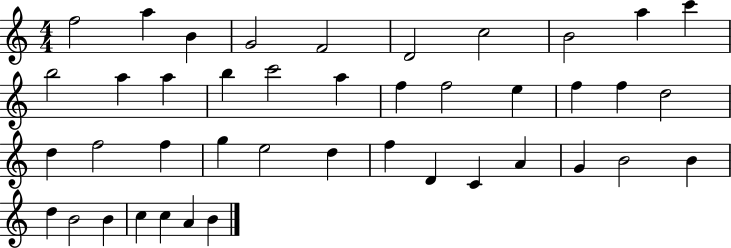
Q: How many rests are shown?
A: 0